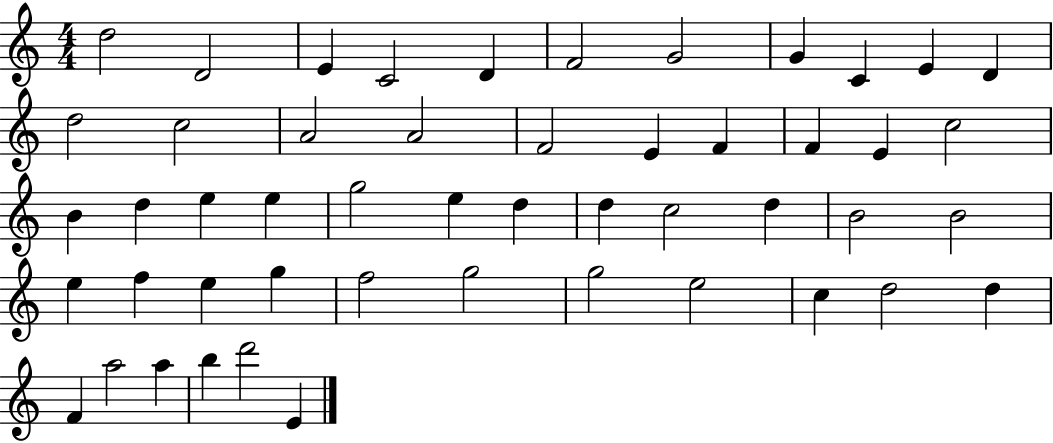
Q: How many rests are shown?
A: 0